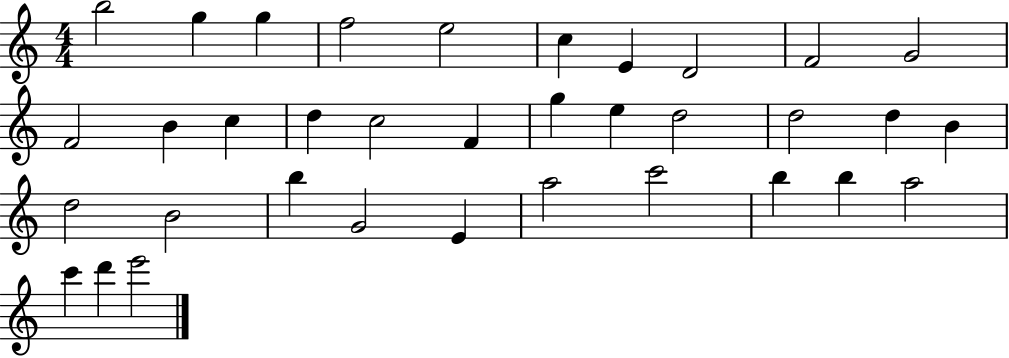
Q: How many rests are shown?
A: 0